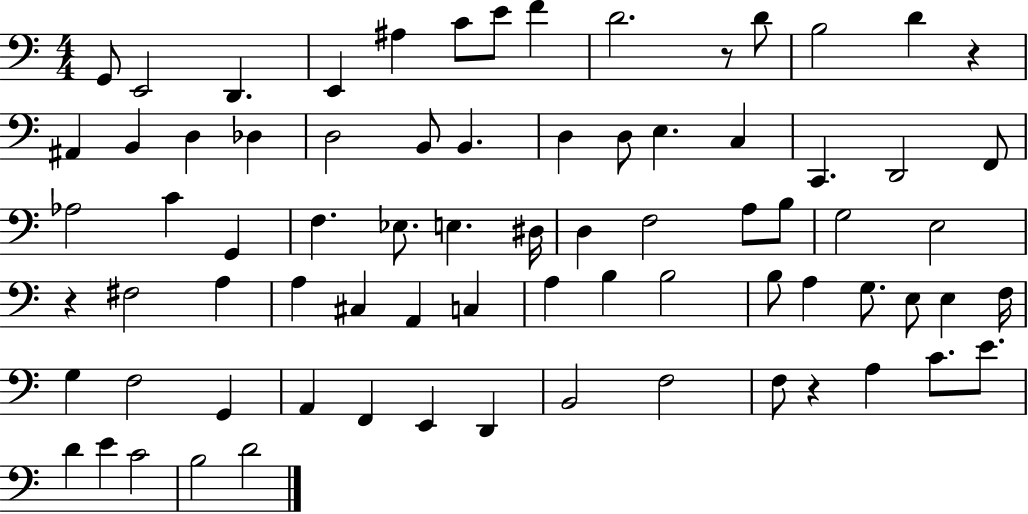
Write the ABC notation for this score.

X:1
T:
M:4/4
L:1/8
K:C clef=bass
G,, E,,4 D,,3 | E,,2 ^A,2 C E F2 | D6 z D | B,4 D2 z2 |
^A,,2 B,,2 D,2 _D,2 | D,4 B,, B,,3 | D,2 D, E,3 C,2 | C,,3 D,,4 F,, |
_A,4 C2 G,,2 | F,3 _E,3/2 =E,3 ^D,/2 | D,2 F,4 A, B, | G,4 E,4 |
z2 ^F,4 A,2 | A,2 ^C,2 A,,2 =C,2 | A,2 B,2 B,4 | B, A,2 G,3/2 E, E,2 F,/2 |
G,2 F,4 G,,2 | A,,2 F,,2 E,,2 D,,2 | B,,4 F,4 | F, z2 A,2 C3/2 E3/2 |
D2 E2 C4 | B,4 D4 |]